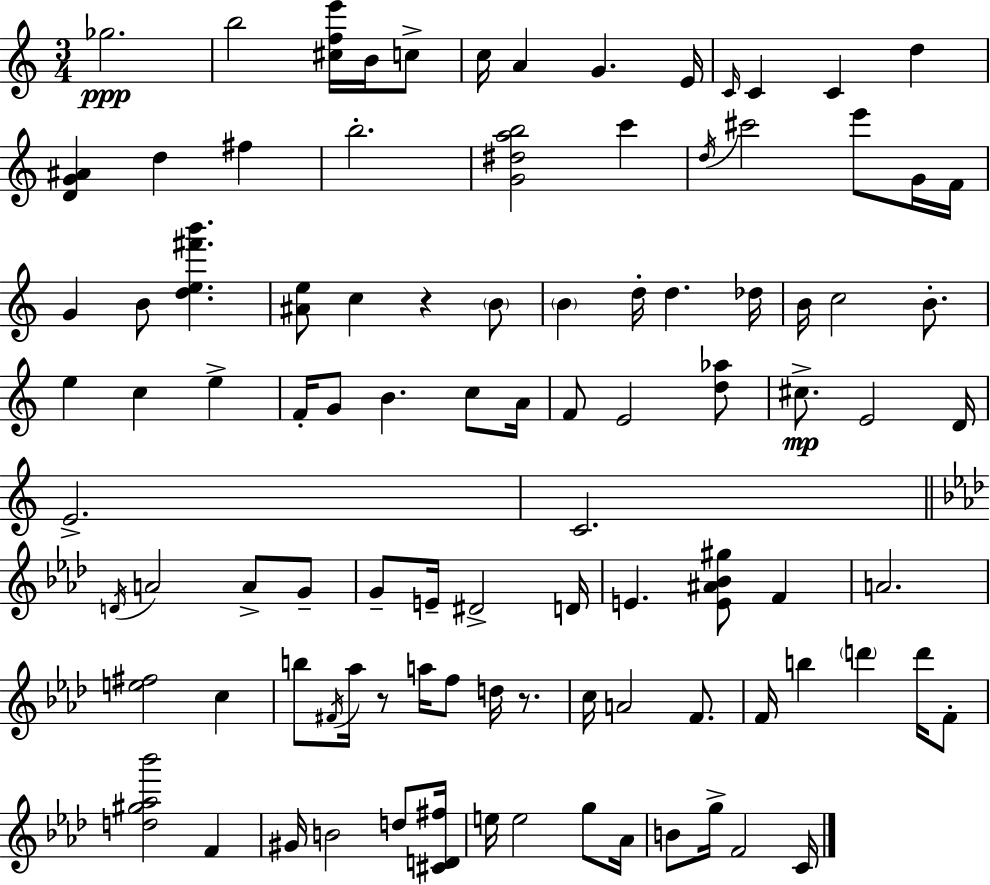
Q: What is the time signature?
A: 3/4